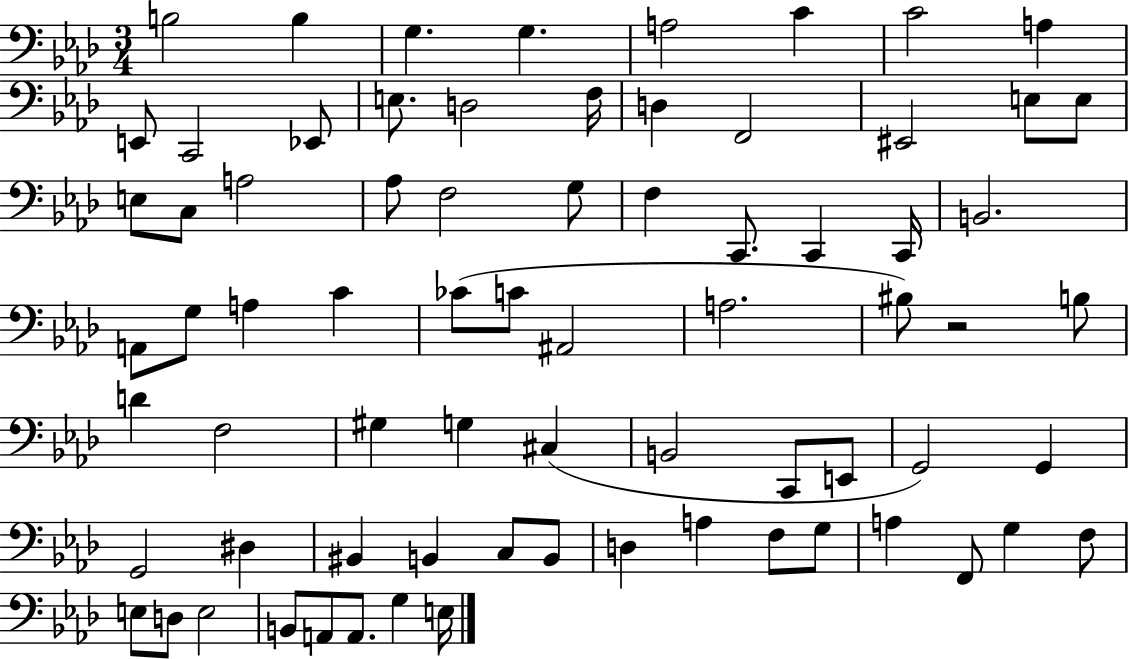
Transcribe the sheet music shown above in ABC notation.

X:1
T:
M:3/4
L:1/8
K:Ab clef=bass
=B,4 =B,2 | G,3 G,3 | =A,4 C2 | C4 =A,2 |
=E,, C,,4 _E,, | =E,3/2 =D,4 F,/2 | =D,2 F,,4 | ^E,,4 =E, =E, |
=E, C, =A,4 | A, F,4 G, | F,2 C,,3/2 C,,2 C,,/2 | =B,,6 |
=A,, G, =A,2 C2 | (_C =C ^A,,4 | =A,6 | ^B,) z4 =B, |
=D2 F,4 | ^G,2 =G,2 (^C,2 | =B,,4 C,, =E,, | G,,4) G,,2 |
G,,4 ^D,2 | ^B,,2 =B,,2 C, =B,, | =D,2 =A,2 F, G, | =A,2 F,, G,2 F, |
=E, =D, =E,4 | =B,, =A,, =A,,3/2 G,2 =E,/2 |]